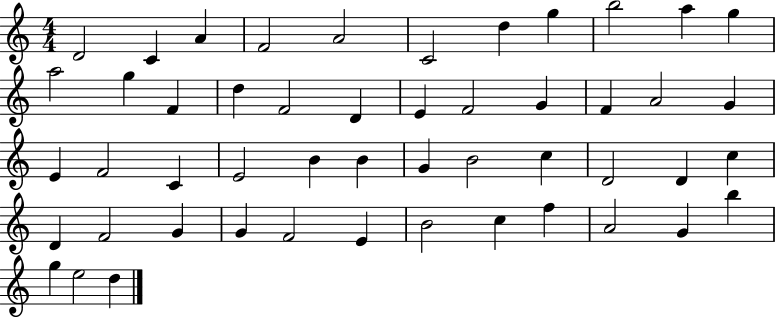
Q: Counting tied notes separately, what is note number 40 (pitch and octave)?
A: F4